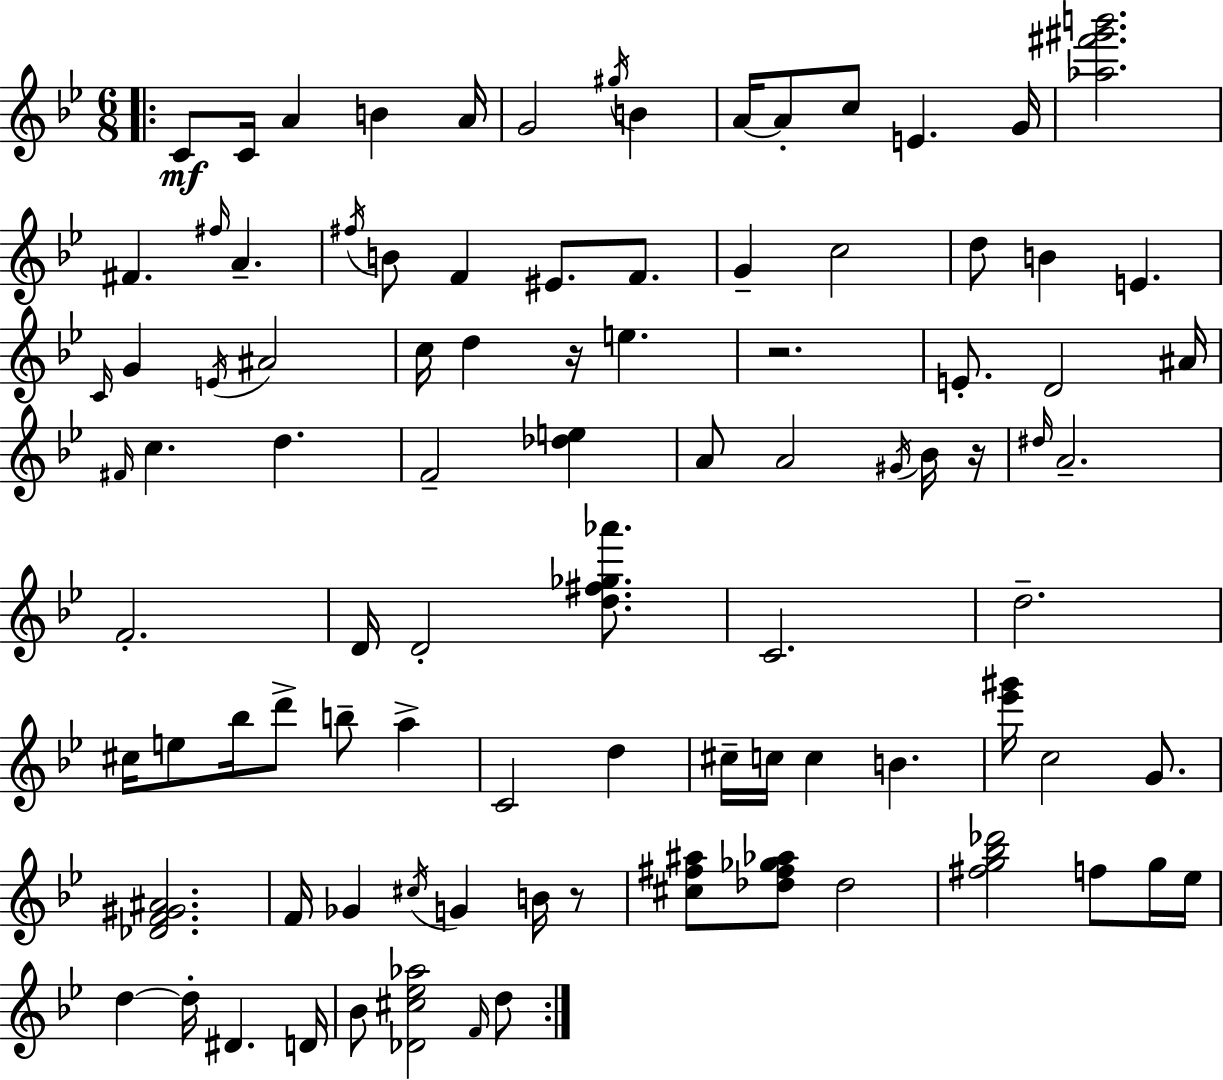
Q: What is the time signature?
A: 6/8